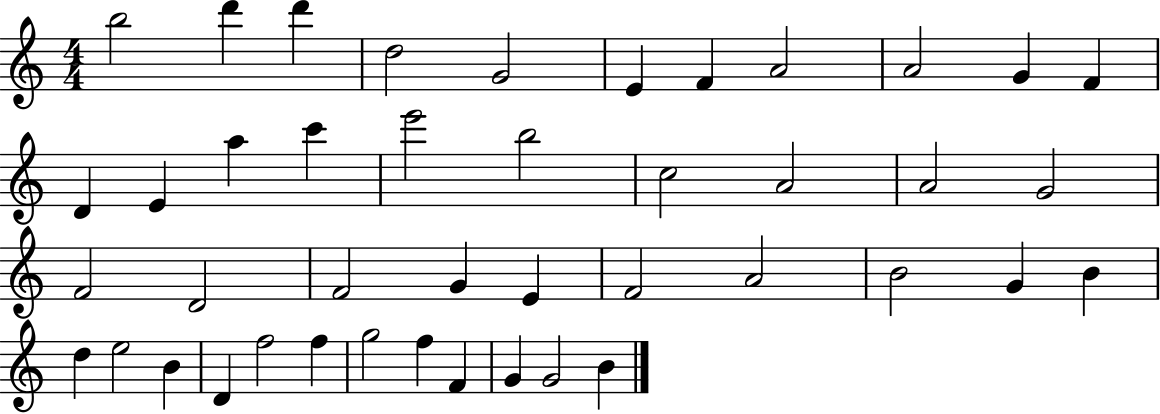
X:1
T:
M:4/4
L:1/8
K:C
b4 d'2 d'2 | d4 G4 | E2 F2 A4 | A4 G2 F2 |
D2 E2 a2 c'2 | e'4 b4 | c4 A4 | A4 G4 |
F4 D4 | F4 G2 E2 | F4 A4 | B4 G2 B2 |
d2 e4 B2 | D2 f4 f2 | g4 f2 F2 | G2 G4 B2 |]